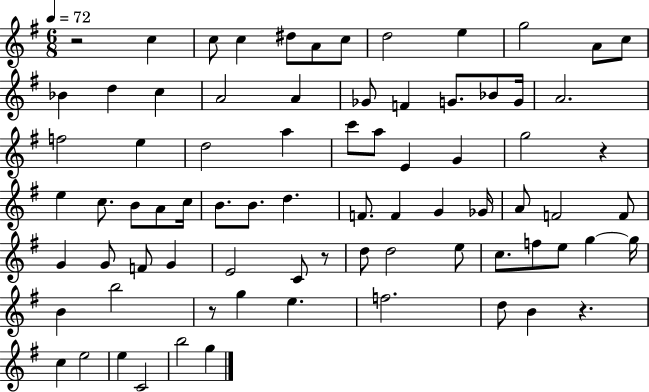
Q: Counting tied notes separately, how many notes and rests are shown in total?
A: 78